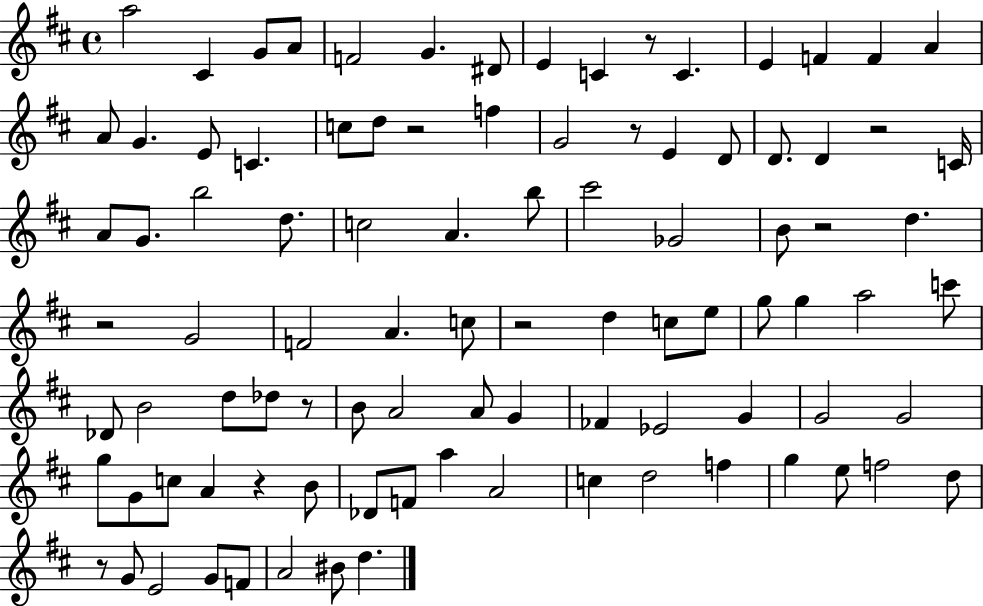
A5/h C#4/q G4/e A4/e F4/h G4/q. D#4/e E4/q C4/q R/e C4/q. E4/q F4/q F4/q A4/q A4/e G4/q. E4/e C4/q. C5/e D5/e R/h F5/q G4/h R/e E4/q D4/e D4/e. D4/q R/h C4/s A4/e G4/e. B5/h D5/e. C5/h A4/q. B5/e C#6/h Gb4/h B4/e R/h D5/q. R/h G4/h F4/h A4/q. C5/e R/h D5/q C5/e E5/e G5/e G5/q A5/h C6/e Db4/e B4/h D5/e Db5/e R/e B4/e A4/h A4/e G4/q Fb4/q Eb4/h G4/q G4/h G4/h G5/e G4/e C5/e A4/q R/q B4/e Db4/e F4/e A5/q A4/h C5/q D5/h F5/q G5/q E5/e F5/h D5/e R/e G4/e E4/h G4/e F4/e A4/h B#4/e D5/q.